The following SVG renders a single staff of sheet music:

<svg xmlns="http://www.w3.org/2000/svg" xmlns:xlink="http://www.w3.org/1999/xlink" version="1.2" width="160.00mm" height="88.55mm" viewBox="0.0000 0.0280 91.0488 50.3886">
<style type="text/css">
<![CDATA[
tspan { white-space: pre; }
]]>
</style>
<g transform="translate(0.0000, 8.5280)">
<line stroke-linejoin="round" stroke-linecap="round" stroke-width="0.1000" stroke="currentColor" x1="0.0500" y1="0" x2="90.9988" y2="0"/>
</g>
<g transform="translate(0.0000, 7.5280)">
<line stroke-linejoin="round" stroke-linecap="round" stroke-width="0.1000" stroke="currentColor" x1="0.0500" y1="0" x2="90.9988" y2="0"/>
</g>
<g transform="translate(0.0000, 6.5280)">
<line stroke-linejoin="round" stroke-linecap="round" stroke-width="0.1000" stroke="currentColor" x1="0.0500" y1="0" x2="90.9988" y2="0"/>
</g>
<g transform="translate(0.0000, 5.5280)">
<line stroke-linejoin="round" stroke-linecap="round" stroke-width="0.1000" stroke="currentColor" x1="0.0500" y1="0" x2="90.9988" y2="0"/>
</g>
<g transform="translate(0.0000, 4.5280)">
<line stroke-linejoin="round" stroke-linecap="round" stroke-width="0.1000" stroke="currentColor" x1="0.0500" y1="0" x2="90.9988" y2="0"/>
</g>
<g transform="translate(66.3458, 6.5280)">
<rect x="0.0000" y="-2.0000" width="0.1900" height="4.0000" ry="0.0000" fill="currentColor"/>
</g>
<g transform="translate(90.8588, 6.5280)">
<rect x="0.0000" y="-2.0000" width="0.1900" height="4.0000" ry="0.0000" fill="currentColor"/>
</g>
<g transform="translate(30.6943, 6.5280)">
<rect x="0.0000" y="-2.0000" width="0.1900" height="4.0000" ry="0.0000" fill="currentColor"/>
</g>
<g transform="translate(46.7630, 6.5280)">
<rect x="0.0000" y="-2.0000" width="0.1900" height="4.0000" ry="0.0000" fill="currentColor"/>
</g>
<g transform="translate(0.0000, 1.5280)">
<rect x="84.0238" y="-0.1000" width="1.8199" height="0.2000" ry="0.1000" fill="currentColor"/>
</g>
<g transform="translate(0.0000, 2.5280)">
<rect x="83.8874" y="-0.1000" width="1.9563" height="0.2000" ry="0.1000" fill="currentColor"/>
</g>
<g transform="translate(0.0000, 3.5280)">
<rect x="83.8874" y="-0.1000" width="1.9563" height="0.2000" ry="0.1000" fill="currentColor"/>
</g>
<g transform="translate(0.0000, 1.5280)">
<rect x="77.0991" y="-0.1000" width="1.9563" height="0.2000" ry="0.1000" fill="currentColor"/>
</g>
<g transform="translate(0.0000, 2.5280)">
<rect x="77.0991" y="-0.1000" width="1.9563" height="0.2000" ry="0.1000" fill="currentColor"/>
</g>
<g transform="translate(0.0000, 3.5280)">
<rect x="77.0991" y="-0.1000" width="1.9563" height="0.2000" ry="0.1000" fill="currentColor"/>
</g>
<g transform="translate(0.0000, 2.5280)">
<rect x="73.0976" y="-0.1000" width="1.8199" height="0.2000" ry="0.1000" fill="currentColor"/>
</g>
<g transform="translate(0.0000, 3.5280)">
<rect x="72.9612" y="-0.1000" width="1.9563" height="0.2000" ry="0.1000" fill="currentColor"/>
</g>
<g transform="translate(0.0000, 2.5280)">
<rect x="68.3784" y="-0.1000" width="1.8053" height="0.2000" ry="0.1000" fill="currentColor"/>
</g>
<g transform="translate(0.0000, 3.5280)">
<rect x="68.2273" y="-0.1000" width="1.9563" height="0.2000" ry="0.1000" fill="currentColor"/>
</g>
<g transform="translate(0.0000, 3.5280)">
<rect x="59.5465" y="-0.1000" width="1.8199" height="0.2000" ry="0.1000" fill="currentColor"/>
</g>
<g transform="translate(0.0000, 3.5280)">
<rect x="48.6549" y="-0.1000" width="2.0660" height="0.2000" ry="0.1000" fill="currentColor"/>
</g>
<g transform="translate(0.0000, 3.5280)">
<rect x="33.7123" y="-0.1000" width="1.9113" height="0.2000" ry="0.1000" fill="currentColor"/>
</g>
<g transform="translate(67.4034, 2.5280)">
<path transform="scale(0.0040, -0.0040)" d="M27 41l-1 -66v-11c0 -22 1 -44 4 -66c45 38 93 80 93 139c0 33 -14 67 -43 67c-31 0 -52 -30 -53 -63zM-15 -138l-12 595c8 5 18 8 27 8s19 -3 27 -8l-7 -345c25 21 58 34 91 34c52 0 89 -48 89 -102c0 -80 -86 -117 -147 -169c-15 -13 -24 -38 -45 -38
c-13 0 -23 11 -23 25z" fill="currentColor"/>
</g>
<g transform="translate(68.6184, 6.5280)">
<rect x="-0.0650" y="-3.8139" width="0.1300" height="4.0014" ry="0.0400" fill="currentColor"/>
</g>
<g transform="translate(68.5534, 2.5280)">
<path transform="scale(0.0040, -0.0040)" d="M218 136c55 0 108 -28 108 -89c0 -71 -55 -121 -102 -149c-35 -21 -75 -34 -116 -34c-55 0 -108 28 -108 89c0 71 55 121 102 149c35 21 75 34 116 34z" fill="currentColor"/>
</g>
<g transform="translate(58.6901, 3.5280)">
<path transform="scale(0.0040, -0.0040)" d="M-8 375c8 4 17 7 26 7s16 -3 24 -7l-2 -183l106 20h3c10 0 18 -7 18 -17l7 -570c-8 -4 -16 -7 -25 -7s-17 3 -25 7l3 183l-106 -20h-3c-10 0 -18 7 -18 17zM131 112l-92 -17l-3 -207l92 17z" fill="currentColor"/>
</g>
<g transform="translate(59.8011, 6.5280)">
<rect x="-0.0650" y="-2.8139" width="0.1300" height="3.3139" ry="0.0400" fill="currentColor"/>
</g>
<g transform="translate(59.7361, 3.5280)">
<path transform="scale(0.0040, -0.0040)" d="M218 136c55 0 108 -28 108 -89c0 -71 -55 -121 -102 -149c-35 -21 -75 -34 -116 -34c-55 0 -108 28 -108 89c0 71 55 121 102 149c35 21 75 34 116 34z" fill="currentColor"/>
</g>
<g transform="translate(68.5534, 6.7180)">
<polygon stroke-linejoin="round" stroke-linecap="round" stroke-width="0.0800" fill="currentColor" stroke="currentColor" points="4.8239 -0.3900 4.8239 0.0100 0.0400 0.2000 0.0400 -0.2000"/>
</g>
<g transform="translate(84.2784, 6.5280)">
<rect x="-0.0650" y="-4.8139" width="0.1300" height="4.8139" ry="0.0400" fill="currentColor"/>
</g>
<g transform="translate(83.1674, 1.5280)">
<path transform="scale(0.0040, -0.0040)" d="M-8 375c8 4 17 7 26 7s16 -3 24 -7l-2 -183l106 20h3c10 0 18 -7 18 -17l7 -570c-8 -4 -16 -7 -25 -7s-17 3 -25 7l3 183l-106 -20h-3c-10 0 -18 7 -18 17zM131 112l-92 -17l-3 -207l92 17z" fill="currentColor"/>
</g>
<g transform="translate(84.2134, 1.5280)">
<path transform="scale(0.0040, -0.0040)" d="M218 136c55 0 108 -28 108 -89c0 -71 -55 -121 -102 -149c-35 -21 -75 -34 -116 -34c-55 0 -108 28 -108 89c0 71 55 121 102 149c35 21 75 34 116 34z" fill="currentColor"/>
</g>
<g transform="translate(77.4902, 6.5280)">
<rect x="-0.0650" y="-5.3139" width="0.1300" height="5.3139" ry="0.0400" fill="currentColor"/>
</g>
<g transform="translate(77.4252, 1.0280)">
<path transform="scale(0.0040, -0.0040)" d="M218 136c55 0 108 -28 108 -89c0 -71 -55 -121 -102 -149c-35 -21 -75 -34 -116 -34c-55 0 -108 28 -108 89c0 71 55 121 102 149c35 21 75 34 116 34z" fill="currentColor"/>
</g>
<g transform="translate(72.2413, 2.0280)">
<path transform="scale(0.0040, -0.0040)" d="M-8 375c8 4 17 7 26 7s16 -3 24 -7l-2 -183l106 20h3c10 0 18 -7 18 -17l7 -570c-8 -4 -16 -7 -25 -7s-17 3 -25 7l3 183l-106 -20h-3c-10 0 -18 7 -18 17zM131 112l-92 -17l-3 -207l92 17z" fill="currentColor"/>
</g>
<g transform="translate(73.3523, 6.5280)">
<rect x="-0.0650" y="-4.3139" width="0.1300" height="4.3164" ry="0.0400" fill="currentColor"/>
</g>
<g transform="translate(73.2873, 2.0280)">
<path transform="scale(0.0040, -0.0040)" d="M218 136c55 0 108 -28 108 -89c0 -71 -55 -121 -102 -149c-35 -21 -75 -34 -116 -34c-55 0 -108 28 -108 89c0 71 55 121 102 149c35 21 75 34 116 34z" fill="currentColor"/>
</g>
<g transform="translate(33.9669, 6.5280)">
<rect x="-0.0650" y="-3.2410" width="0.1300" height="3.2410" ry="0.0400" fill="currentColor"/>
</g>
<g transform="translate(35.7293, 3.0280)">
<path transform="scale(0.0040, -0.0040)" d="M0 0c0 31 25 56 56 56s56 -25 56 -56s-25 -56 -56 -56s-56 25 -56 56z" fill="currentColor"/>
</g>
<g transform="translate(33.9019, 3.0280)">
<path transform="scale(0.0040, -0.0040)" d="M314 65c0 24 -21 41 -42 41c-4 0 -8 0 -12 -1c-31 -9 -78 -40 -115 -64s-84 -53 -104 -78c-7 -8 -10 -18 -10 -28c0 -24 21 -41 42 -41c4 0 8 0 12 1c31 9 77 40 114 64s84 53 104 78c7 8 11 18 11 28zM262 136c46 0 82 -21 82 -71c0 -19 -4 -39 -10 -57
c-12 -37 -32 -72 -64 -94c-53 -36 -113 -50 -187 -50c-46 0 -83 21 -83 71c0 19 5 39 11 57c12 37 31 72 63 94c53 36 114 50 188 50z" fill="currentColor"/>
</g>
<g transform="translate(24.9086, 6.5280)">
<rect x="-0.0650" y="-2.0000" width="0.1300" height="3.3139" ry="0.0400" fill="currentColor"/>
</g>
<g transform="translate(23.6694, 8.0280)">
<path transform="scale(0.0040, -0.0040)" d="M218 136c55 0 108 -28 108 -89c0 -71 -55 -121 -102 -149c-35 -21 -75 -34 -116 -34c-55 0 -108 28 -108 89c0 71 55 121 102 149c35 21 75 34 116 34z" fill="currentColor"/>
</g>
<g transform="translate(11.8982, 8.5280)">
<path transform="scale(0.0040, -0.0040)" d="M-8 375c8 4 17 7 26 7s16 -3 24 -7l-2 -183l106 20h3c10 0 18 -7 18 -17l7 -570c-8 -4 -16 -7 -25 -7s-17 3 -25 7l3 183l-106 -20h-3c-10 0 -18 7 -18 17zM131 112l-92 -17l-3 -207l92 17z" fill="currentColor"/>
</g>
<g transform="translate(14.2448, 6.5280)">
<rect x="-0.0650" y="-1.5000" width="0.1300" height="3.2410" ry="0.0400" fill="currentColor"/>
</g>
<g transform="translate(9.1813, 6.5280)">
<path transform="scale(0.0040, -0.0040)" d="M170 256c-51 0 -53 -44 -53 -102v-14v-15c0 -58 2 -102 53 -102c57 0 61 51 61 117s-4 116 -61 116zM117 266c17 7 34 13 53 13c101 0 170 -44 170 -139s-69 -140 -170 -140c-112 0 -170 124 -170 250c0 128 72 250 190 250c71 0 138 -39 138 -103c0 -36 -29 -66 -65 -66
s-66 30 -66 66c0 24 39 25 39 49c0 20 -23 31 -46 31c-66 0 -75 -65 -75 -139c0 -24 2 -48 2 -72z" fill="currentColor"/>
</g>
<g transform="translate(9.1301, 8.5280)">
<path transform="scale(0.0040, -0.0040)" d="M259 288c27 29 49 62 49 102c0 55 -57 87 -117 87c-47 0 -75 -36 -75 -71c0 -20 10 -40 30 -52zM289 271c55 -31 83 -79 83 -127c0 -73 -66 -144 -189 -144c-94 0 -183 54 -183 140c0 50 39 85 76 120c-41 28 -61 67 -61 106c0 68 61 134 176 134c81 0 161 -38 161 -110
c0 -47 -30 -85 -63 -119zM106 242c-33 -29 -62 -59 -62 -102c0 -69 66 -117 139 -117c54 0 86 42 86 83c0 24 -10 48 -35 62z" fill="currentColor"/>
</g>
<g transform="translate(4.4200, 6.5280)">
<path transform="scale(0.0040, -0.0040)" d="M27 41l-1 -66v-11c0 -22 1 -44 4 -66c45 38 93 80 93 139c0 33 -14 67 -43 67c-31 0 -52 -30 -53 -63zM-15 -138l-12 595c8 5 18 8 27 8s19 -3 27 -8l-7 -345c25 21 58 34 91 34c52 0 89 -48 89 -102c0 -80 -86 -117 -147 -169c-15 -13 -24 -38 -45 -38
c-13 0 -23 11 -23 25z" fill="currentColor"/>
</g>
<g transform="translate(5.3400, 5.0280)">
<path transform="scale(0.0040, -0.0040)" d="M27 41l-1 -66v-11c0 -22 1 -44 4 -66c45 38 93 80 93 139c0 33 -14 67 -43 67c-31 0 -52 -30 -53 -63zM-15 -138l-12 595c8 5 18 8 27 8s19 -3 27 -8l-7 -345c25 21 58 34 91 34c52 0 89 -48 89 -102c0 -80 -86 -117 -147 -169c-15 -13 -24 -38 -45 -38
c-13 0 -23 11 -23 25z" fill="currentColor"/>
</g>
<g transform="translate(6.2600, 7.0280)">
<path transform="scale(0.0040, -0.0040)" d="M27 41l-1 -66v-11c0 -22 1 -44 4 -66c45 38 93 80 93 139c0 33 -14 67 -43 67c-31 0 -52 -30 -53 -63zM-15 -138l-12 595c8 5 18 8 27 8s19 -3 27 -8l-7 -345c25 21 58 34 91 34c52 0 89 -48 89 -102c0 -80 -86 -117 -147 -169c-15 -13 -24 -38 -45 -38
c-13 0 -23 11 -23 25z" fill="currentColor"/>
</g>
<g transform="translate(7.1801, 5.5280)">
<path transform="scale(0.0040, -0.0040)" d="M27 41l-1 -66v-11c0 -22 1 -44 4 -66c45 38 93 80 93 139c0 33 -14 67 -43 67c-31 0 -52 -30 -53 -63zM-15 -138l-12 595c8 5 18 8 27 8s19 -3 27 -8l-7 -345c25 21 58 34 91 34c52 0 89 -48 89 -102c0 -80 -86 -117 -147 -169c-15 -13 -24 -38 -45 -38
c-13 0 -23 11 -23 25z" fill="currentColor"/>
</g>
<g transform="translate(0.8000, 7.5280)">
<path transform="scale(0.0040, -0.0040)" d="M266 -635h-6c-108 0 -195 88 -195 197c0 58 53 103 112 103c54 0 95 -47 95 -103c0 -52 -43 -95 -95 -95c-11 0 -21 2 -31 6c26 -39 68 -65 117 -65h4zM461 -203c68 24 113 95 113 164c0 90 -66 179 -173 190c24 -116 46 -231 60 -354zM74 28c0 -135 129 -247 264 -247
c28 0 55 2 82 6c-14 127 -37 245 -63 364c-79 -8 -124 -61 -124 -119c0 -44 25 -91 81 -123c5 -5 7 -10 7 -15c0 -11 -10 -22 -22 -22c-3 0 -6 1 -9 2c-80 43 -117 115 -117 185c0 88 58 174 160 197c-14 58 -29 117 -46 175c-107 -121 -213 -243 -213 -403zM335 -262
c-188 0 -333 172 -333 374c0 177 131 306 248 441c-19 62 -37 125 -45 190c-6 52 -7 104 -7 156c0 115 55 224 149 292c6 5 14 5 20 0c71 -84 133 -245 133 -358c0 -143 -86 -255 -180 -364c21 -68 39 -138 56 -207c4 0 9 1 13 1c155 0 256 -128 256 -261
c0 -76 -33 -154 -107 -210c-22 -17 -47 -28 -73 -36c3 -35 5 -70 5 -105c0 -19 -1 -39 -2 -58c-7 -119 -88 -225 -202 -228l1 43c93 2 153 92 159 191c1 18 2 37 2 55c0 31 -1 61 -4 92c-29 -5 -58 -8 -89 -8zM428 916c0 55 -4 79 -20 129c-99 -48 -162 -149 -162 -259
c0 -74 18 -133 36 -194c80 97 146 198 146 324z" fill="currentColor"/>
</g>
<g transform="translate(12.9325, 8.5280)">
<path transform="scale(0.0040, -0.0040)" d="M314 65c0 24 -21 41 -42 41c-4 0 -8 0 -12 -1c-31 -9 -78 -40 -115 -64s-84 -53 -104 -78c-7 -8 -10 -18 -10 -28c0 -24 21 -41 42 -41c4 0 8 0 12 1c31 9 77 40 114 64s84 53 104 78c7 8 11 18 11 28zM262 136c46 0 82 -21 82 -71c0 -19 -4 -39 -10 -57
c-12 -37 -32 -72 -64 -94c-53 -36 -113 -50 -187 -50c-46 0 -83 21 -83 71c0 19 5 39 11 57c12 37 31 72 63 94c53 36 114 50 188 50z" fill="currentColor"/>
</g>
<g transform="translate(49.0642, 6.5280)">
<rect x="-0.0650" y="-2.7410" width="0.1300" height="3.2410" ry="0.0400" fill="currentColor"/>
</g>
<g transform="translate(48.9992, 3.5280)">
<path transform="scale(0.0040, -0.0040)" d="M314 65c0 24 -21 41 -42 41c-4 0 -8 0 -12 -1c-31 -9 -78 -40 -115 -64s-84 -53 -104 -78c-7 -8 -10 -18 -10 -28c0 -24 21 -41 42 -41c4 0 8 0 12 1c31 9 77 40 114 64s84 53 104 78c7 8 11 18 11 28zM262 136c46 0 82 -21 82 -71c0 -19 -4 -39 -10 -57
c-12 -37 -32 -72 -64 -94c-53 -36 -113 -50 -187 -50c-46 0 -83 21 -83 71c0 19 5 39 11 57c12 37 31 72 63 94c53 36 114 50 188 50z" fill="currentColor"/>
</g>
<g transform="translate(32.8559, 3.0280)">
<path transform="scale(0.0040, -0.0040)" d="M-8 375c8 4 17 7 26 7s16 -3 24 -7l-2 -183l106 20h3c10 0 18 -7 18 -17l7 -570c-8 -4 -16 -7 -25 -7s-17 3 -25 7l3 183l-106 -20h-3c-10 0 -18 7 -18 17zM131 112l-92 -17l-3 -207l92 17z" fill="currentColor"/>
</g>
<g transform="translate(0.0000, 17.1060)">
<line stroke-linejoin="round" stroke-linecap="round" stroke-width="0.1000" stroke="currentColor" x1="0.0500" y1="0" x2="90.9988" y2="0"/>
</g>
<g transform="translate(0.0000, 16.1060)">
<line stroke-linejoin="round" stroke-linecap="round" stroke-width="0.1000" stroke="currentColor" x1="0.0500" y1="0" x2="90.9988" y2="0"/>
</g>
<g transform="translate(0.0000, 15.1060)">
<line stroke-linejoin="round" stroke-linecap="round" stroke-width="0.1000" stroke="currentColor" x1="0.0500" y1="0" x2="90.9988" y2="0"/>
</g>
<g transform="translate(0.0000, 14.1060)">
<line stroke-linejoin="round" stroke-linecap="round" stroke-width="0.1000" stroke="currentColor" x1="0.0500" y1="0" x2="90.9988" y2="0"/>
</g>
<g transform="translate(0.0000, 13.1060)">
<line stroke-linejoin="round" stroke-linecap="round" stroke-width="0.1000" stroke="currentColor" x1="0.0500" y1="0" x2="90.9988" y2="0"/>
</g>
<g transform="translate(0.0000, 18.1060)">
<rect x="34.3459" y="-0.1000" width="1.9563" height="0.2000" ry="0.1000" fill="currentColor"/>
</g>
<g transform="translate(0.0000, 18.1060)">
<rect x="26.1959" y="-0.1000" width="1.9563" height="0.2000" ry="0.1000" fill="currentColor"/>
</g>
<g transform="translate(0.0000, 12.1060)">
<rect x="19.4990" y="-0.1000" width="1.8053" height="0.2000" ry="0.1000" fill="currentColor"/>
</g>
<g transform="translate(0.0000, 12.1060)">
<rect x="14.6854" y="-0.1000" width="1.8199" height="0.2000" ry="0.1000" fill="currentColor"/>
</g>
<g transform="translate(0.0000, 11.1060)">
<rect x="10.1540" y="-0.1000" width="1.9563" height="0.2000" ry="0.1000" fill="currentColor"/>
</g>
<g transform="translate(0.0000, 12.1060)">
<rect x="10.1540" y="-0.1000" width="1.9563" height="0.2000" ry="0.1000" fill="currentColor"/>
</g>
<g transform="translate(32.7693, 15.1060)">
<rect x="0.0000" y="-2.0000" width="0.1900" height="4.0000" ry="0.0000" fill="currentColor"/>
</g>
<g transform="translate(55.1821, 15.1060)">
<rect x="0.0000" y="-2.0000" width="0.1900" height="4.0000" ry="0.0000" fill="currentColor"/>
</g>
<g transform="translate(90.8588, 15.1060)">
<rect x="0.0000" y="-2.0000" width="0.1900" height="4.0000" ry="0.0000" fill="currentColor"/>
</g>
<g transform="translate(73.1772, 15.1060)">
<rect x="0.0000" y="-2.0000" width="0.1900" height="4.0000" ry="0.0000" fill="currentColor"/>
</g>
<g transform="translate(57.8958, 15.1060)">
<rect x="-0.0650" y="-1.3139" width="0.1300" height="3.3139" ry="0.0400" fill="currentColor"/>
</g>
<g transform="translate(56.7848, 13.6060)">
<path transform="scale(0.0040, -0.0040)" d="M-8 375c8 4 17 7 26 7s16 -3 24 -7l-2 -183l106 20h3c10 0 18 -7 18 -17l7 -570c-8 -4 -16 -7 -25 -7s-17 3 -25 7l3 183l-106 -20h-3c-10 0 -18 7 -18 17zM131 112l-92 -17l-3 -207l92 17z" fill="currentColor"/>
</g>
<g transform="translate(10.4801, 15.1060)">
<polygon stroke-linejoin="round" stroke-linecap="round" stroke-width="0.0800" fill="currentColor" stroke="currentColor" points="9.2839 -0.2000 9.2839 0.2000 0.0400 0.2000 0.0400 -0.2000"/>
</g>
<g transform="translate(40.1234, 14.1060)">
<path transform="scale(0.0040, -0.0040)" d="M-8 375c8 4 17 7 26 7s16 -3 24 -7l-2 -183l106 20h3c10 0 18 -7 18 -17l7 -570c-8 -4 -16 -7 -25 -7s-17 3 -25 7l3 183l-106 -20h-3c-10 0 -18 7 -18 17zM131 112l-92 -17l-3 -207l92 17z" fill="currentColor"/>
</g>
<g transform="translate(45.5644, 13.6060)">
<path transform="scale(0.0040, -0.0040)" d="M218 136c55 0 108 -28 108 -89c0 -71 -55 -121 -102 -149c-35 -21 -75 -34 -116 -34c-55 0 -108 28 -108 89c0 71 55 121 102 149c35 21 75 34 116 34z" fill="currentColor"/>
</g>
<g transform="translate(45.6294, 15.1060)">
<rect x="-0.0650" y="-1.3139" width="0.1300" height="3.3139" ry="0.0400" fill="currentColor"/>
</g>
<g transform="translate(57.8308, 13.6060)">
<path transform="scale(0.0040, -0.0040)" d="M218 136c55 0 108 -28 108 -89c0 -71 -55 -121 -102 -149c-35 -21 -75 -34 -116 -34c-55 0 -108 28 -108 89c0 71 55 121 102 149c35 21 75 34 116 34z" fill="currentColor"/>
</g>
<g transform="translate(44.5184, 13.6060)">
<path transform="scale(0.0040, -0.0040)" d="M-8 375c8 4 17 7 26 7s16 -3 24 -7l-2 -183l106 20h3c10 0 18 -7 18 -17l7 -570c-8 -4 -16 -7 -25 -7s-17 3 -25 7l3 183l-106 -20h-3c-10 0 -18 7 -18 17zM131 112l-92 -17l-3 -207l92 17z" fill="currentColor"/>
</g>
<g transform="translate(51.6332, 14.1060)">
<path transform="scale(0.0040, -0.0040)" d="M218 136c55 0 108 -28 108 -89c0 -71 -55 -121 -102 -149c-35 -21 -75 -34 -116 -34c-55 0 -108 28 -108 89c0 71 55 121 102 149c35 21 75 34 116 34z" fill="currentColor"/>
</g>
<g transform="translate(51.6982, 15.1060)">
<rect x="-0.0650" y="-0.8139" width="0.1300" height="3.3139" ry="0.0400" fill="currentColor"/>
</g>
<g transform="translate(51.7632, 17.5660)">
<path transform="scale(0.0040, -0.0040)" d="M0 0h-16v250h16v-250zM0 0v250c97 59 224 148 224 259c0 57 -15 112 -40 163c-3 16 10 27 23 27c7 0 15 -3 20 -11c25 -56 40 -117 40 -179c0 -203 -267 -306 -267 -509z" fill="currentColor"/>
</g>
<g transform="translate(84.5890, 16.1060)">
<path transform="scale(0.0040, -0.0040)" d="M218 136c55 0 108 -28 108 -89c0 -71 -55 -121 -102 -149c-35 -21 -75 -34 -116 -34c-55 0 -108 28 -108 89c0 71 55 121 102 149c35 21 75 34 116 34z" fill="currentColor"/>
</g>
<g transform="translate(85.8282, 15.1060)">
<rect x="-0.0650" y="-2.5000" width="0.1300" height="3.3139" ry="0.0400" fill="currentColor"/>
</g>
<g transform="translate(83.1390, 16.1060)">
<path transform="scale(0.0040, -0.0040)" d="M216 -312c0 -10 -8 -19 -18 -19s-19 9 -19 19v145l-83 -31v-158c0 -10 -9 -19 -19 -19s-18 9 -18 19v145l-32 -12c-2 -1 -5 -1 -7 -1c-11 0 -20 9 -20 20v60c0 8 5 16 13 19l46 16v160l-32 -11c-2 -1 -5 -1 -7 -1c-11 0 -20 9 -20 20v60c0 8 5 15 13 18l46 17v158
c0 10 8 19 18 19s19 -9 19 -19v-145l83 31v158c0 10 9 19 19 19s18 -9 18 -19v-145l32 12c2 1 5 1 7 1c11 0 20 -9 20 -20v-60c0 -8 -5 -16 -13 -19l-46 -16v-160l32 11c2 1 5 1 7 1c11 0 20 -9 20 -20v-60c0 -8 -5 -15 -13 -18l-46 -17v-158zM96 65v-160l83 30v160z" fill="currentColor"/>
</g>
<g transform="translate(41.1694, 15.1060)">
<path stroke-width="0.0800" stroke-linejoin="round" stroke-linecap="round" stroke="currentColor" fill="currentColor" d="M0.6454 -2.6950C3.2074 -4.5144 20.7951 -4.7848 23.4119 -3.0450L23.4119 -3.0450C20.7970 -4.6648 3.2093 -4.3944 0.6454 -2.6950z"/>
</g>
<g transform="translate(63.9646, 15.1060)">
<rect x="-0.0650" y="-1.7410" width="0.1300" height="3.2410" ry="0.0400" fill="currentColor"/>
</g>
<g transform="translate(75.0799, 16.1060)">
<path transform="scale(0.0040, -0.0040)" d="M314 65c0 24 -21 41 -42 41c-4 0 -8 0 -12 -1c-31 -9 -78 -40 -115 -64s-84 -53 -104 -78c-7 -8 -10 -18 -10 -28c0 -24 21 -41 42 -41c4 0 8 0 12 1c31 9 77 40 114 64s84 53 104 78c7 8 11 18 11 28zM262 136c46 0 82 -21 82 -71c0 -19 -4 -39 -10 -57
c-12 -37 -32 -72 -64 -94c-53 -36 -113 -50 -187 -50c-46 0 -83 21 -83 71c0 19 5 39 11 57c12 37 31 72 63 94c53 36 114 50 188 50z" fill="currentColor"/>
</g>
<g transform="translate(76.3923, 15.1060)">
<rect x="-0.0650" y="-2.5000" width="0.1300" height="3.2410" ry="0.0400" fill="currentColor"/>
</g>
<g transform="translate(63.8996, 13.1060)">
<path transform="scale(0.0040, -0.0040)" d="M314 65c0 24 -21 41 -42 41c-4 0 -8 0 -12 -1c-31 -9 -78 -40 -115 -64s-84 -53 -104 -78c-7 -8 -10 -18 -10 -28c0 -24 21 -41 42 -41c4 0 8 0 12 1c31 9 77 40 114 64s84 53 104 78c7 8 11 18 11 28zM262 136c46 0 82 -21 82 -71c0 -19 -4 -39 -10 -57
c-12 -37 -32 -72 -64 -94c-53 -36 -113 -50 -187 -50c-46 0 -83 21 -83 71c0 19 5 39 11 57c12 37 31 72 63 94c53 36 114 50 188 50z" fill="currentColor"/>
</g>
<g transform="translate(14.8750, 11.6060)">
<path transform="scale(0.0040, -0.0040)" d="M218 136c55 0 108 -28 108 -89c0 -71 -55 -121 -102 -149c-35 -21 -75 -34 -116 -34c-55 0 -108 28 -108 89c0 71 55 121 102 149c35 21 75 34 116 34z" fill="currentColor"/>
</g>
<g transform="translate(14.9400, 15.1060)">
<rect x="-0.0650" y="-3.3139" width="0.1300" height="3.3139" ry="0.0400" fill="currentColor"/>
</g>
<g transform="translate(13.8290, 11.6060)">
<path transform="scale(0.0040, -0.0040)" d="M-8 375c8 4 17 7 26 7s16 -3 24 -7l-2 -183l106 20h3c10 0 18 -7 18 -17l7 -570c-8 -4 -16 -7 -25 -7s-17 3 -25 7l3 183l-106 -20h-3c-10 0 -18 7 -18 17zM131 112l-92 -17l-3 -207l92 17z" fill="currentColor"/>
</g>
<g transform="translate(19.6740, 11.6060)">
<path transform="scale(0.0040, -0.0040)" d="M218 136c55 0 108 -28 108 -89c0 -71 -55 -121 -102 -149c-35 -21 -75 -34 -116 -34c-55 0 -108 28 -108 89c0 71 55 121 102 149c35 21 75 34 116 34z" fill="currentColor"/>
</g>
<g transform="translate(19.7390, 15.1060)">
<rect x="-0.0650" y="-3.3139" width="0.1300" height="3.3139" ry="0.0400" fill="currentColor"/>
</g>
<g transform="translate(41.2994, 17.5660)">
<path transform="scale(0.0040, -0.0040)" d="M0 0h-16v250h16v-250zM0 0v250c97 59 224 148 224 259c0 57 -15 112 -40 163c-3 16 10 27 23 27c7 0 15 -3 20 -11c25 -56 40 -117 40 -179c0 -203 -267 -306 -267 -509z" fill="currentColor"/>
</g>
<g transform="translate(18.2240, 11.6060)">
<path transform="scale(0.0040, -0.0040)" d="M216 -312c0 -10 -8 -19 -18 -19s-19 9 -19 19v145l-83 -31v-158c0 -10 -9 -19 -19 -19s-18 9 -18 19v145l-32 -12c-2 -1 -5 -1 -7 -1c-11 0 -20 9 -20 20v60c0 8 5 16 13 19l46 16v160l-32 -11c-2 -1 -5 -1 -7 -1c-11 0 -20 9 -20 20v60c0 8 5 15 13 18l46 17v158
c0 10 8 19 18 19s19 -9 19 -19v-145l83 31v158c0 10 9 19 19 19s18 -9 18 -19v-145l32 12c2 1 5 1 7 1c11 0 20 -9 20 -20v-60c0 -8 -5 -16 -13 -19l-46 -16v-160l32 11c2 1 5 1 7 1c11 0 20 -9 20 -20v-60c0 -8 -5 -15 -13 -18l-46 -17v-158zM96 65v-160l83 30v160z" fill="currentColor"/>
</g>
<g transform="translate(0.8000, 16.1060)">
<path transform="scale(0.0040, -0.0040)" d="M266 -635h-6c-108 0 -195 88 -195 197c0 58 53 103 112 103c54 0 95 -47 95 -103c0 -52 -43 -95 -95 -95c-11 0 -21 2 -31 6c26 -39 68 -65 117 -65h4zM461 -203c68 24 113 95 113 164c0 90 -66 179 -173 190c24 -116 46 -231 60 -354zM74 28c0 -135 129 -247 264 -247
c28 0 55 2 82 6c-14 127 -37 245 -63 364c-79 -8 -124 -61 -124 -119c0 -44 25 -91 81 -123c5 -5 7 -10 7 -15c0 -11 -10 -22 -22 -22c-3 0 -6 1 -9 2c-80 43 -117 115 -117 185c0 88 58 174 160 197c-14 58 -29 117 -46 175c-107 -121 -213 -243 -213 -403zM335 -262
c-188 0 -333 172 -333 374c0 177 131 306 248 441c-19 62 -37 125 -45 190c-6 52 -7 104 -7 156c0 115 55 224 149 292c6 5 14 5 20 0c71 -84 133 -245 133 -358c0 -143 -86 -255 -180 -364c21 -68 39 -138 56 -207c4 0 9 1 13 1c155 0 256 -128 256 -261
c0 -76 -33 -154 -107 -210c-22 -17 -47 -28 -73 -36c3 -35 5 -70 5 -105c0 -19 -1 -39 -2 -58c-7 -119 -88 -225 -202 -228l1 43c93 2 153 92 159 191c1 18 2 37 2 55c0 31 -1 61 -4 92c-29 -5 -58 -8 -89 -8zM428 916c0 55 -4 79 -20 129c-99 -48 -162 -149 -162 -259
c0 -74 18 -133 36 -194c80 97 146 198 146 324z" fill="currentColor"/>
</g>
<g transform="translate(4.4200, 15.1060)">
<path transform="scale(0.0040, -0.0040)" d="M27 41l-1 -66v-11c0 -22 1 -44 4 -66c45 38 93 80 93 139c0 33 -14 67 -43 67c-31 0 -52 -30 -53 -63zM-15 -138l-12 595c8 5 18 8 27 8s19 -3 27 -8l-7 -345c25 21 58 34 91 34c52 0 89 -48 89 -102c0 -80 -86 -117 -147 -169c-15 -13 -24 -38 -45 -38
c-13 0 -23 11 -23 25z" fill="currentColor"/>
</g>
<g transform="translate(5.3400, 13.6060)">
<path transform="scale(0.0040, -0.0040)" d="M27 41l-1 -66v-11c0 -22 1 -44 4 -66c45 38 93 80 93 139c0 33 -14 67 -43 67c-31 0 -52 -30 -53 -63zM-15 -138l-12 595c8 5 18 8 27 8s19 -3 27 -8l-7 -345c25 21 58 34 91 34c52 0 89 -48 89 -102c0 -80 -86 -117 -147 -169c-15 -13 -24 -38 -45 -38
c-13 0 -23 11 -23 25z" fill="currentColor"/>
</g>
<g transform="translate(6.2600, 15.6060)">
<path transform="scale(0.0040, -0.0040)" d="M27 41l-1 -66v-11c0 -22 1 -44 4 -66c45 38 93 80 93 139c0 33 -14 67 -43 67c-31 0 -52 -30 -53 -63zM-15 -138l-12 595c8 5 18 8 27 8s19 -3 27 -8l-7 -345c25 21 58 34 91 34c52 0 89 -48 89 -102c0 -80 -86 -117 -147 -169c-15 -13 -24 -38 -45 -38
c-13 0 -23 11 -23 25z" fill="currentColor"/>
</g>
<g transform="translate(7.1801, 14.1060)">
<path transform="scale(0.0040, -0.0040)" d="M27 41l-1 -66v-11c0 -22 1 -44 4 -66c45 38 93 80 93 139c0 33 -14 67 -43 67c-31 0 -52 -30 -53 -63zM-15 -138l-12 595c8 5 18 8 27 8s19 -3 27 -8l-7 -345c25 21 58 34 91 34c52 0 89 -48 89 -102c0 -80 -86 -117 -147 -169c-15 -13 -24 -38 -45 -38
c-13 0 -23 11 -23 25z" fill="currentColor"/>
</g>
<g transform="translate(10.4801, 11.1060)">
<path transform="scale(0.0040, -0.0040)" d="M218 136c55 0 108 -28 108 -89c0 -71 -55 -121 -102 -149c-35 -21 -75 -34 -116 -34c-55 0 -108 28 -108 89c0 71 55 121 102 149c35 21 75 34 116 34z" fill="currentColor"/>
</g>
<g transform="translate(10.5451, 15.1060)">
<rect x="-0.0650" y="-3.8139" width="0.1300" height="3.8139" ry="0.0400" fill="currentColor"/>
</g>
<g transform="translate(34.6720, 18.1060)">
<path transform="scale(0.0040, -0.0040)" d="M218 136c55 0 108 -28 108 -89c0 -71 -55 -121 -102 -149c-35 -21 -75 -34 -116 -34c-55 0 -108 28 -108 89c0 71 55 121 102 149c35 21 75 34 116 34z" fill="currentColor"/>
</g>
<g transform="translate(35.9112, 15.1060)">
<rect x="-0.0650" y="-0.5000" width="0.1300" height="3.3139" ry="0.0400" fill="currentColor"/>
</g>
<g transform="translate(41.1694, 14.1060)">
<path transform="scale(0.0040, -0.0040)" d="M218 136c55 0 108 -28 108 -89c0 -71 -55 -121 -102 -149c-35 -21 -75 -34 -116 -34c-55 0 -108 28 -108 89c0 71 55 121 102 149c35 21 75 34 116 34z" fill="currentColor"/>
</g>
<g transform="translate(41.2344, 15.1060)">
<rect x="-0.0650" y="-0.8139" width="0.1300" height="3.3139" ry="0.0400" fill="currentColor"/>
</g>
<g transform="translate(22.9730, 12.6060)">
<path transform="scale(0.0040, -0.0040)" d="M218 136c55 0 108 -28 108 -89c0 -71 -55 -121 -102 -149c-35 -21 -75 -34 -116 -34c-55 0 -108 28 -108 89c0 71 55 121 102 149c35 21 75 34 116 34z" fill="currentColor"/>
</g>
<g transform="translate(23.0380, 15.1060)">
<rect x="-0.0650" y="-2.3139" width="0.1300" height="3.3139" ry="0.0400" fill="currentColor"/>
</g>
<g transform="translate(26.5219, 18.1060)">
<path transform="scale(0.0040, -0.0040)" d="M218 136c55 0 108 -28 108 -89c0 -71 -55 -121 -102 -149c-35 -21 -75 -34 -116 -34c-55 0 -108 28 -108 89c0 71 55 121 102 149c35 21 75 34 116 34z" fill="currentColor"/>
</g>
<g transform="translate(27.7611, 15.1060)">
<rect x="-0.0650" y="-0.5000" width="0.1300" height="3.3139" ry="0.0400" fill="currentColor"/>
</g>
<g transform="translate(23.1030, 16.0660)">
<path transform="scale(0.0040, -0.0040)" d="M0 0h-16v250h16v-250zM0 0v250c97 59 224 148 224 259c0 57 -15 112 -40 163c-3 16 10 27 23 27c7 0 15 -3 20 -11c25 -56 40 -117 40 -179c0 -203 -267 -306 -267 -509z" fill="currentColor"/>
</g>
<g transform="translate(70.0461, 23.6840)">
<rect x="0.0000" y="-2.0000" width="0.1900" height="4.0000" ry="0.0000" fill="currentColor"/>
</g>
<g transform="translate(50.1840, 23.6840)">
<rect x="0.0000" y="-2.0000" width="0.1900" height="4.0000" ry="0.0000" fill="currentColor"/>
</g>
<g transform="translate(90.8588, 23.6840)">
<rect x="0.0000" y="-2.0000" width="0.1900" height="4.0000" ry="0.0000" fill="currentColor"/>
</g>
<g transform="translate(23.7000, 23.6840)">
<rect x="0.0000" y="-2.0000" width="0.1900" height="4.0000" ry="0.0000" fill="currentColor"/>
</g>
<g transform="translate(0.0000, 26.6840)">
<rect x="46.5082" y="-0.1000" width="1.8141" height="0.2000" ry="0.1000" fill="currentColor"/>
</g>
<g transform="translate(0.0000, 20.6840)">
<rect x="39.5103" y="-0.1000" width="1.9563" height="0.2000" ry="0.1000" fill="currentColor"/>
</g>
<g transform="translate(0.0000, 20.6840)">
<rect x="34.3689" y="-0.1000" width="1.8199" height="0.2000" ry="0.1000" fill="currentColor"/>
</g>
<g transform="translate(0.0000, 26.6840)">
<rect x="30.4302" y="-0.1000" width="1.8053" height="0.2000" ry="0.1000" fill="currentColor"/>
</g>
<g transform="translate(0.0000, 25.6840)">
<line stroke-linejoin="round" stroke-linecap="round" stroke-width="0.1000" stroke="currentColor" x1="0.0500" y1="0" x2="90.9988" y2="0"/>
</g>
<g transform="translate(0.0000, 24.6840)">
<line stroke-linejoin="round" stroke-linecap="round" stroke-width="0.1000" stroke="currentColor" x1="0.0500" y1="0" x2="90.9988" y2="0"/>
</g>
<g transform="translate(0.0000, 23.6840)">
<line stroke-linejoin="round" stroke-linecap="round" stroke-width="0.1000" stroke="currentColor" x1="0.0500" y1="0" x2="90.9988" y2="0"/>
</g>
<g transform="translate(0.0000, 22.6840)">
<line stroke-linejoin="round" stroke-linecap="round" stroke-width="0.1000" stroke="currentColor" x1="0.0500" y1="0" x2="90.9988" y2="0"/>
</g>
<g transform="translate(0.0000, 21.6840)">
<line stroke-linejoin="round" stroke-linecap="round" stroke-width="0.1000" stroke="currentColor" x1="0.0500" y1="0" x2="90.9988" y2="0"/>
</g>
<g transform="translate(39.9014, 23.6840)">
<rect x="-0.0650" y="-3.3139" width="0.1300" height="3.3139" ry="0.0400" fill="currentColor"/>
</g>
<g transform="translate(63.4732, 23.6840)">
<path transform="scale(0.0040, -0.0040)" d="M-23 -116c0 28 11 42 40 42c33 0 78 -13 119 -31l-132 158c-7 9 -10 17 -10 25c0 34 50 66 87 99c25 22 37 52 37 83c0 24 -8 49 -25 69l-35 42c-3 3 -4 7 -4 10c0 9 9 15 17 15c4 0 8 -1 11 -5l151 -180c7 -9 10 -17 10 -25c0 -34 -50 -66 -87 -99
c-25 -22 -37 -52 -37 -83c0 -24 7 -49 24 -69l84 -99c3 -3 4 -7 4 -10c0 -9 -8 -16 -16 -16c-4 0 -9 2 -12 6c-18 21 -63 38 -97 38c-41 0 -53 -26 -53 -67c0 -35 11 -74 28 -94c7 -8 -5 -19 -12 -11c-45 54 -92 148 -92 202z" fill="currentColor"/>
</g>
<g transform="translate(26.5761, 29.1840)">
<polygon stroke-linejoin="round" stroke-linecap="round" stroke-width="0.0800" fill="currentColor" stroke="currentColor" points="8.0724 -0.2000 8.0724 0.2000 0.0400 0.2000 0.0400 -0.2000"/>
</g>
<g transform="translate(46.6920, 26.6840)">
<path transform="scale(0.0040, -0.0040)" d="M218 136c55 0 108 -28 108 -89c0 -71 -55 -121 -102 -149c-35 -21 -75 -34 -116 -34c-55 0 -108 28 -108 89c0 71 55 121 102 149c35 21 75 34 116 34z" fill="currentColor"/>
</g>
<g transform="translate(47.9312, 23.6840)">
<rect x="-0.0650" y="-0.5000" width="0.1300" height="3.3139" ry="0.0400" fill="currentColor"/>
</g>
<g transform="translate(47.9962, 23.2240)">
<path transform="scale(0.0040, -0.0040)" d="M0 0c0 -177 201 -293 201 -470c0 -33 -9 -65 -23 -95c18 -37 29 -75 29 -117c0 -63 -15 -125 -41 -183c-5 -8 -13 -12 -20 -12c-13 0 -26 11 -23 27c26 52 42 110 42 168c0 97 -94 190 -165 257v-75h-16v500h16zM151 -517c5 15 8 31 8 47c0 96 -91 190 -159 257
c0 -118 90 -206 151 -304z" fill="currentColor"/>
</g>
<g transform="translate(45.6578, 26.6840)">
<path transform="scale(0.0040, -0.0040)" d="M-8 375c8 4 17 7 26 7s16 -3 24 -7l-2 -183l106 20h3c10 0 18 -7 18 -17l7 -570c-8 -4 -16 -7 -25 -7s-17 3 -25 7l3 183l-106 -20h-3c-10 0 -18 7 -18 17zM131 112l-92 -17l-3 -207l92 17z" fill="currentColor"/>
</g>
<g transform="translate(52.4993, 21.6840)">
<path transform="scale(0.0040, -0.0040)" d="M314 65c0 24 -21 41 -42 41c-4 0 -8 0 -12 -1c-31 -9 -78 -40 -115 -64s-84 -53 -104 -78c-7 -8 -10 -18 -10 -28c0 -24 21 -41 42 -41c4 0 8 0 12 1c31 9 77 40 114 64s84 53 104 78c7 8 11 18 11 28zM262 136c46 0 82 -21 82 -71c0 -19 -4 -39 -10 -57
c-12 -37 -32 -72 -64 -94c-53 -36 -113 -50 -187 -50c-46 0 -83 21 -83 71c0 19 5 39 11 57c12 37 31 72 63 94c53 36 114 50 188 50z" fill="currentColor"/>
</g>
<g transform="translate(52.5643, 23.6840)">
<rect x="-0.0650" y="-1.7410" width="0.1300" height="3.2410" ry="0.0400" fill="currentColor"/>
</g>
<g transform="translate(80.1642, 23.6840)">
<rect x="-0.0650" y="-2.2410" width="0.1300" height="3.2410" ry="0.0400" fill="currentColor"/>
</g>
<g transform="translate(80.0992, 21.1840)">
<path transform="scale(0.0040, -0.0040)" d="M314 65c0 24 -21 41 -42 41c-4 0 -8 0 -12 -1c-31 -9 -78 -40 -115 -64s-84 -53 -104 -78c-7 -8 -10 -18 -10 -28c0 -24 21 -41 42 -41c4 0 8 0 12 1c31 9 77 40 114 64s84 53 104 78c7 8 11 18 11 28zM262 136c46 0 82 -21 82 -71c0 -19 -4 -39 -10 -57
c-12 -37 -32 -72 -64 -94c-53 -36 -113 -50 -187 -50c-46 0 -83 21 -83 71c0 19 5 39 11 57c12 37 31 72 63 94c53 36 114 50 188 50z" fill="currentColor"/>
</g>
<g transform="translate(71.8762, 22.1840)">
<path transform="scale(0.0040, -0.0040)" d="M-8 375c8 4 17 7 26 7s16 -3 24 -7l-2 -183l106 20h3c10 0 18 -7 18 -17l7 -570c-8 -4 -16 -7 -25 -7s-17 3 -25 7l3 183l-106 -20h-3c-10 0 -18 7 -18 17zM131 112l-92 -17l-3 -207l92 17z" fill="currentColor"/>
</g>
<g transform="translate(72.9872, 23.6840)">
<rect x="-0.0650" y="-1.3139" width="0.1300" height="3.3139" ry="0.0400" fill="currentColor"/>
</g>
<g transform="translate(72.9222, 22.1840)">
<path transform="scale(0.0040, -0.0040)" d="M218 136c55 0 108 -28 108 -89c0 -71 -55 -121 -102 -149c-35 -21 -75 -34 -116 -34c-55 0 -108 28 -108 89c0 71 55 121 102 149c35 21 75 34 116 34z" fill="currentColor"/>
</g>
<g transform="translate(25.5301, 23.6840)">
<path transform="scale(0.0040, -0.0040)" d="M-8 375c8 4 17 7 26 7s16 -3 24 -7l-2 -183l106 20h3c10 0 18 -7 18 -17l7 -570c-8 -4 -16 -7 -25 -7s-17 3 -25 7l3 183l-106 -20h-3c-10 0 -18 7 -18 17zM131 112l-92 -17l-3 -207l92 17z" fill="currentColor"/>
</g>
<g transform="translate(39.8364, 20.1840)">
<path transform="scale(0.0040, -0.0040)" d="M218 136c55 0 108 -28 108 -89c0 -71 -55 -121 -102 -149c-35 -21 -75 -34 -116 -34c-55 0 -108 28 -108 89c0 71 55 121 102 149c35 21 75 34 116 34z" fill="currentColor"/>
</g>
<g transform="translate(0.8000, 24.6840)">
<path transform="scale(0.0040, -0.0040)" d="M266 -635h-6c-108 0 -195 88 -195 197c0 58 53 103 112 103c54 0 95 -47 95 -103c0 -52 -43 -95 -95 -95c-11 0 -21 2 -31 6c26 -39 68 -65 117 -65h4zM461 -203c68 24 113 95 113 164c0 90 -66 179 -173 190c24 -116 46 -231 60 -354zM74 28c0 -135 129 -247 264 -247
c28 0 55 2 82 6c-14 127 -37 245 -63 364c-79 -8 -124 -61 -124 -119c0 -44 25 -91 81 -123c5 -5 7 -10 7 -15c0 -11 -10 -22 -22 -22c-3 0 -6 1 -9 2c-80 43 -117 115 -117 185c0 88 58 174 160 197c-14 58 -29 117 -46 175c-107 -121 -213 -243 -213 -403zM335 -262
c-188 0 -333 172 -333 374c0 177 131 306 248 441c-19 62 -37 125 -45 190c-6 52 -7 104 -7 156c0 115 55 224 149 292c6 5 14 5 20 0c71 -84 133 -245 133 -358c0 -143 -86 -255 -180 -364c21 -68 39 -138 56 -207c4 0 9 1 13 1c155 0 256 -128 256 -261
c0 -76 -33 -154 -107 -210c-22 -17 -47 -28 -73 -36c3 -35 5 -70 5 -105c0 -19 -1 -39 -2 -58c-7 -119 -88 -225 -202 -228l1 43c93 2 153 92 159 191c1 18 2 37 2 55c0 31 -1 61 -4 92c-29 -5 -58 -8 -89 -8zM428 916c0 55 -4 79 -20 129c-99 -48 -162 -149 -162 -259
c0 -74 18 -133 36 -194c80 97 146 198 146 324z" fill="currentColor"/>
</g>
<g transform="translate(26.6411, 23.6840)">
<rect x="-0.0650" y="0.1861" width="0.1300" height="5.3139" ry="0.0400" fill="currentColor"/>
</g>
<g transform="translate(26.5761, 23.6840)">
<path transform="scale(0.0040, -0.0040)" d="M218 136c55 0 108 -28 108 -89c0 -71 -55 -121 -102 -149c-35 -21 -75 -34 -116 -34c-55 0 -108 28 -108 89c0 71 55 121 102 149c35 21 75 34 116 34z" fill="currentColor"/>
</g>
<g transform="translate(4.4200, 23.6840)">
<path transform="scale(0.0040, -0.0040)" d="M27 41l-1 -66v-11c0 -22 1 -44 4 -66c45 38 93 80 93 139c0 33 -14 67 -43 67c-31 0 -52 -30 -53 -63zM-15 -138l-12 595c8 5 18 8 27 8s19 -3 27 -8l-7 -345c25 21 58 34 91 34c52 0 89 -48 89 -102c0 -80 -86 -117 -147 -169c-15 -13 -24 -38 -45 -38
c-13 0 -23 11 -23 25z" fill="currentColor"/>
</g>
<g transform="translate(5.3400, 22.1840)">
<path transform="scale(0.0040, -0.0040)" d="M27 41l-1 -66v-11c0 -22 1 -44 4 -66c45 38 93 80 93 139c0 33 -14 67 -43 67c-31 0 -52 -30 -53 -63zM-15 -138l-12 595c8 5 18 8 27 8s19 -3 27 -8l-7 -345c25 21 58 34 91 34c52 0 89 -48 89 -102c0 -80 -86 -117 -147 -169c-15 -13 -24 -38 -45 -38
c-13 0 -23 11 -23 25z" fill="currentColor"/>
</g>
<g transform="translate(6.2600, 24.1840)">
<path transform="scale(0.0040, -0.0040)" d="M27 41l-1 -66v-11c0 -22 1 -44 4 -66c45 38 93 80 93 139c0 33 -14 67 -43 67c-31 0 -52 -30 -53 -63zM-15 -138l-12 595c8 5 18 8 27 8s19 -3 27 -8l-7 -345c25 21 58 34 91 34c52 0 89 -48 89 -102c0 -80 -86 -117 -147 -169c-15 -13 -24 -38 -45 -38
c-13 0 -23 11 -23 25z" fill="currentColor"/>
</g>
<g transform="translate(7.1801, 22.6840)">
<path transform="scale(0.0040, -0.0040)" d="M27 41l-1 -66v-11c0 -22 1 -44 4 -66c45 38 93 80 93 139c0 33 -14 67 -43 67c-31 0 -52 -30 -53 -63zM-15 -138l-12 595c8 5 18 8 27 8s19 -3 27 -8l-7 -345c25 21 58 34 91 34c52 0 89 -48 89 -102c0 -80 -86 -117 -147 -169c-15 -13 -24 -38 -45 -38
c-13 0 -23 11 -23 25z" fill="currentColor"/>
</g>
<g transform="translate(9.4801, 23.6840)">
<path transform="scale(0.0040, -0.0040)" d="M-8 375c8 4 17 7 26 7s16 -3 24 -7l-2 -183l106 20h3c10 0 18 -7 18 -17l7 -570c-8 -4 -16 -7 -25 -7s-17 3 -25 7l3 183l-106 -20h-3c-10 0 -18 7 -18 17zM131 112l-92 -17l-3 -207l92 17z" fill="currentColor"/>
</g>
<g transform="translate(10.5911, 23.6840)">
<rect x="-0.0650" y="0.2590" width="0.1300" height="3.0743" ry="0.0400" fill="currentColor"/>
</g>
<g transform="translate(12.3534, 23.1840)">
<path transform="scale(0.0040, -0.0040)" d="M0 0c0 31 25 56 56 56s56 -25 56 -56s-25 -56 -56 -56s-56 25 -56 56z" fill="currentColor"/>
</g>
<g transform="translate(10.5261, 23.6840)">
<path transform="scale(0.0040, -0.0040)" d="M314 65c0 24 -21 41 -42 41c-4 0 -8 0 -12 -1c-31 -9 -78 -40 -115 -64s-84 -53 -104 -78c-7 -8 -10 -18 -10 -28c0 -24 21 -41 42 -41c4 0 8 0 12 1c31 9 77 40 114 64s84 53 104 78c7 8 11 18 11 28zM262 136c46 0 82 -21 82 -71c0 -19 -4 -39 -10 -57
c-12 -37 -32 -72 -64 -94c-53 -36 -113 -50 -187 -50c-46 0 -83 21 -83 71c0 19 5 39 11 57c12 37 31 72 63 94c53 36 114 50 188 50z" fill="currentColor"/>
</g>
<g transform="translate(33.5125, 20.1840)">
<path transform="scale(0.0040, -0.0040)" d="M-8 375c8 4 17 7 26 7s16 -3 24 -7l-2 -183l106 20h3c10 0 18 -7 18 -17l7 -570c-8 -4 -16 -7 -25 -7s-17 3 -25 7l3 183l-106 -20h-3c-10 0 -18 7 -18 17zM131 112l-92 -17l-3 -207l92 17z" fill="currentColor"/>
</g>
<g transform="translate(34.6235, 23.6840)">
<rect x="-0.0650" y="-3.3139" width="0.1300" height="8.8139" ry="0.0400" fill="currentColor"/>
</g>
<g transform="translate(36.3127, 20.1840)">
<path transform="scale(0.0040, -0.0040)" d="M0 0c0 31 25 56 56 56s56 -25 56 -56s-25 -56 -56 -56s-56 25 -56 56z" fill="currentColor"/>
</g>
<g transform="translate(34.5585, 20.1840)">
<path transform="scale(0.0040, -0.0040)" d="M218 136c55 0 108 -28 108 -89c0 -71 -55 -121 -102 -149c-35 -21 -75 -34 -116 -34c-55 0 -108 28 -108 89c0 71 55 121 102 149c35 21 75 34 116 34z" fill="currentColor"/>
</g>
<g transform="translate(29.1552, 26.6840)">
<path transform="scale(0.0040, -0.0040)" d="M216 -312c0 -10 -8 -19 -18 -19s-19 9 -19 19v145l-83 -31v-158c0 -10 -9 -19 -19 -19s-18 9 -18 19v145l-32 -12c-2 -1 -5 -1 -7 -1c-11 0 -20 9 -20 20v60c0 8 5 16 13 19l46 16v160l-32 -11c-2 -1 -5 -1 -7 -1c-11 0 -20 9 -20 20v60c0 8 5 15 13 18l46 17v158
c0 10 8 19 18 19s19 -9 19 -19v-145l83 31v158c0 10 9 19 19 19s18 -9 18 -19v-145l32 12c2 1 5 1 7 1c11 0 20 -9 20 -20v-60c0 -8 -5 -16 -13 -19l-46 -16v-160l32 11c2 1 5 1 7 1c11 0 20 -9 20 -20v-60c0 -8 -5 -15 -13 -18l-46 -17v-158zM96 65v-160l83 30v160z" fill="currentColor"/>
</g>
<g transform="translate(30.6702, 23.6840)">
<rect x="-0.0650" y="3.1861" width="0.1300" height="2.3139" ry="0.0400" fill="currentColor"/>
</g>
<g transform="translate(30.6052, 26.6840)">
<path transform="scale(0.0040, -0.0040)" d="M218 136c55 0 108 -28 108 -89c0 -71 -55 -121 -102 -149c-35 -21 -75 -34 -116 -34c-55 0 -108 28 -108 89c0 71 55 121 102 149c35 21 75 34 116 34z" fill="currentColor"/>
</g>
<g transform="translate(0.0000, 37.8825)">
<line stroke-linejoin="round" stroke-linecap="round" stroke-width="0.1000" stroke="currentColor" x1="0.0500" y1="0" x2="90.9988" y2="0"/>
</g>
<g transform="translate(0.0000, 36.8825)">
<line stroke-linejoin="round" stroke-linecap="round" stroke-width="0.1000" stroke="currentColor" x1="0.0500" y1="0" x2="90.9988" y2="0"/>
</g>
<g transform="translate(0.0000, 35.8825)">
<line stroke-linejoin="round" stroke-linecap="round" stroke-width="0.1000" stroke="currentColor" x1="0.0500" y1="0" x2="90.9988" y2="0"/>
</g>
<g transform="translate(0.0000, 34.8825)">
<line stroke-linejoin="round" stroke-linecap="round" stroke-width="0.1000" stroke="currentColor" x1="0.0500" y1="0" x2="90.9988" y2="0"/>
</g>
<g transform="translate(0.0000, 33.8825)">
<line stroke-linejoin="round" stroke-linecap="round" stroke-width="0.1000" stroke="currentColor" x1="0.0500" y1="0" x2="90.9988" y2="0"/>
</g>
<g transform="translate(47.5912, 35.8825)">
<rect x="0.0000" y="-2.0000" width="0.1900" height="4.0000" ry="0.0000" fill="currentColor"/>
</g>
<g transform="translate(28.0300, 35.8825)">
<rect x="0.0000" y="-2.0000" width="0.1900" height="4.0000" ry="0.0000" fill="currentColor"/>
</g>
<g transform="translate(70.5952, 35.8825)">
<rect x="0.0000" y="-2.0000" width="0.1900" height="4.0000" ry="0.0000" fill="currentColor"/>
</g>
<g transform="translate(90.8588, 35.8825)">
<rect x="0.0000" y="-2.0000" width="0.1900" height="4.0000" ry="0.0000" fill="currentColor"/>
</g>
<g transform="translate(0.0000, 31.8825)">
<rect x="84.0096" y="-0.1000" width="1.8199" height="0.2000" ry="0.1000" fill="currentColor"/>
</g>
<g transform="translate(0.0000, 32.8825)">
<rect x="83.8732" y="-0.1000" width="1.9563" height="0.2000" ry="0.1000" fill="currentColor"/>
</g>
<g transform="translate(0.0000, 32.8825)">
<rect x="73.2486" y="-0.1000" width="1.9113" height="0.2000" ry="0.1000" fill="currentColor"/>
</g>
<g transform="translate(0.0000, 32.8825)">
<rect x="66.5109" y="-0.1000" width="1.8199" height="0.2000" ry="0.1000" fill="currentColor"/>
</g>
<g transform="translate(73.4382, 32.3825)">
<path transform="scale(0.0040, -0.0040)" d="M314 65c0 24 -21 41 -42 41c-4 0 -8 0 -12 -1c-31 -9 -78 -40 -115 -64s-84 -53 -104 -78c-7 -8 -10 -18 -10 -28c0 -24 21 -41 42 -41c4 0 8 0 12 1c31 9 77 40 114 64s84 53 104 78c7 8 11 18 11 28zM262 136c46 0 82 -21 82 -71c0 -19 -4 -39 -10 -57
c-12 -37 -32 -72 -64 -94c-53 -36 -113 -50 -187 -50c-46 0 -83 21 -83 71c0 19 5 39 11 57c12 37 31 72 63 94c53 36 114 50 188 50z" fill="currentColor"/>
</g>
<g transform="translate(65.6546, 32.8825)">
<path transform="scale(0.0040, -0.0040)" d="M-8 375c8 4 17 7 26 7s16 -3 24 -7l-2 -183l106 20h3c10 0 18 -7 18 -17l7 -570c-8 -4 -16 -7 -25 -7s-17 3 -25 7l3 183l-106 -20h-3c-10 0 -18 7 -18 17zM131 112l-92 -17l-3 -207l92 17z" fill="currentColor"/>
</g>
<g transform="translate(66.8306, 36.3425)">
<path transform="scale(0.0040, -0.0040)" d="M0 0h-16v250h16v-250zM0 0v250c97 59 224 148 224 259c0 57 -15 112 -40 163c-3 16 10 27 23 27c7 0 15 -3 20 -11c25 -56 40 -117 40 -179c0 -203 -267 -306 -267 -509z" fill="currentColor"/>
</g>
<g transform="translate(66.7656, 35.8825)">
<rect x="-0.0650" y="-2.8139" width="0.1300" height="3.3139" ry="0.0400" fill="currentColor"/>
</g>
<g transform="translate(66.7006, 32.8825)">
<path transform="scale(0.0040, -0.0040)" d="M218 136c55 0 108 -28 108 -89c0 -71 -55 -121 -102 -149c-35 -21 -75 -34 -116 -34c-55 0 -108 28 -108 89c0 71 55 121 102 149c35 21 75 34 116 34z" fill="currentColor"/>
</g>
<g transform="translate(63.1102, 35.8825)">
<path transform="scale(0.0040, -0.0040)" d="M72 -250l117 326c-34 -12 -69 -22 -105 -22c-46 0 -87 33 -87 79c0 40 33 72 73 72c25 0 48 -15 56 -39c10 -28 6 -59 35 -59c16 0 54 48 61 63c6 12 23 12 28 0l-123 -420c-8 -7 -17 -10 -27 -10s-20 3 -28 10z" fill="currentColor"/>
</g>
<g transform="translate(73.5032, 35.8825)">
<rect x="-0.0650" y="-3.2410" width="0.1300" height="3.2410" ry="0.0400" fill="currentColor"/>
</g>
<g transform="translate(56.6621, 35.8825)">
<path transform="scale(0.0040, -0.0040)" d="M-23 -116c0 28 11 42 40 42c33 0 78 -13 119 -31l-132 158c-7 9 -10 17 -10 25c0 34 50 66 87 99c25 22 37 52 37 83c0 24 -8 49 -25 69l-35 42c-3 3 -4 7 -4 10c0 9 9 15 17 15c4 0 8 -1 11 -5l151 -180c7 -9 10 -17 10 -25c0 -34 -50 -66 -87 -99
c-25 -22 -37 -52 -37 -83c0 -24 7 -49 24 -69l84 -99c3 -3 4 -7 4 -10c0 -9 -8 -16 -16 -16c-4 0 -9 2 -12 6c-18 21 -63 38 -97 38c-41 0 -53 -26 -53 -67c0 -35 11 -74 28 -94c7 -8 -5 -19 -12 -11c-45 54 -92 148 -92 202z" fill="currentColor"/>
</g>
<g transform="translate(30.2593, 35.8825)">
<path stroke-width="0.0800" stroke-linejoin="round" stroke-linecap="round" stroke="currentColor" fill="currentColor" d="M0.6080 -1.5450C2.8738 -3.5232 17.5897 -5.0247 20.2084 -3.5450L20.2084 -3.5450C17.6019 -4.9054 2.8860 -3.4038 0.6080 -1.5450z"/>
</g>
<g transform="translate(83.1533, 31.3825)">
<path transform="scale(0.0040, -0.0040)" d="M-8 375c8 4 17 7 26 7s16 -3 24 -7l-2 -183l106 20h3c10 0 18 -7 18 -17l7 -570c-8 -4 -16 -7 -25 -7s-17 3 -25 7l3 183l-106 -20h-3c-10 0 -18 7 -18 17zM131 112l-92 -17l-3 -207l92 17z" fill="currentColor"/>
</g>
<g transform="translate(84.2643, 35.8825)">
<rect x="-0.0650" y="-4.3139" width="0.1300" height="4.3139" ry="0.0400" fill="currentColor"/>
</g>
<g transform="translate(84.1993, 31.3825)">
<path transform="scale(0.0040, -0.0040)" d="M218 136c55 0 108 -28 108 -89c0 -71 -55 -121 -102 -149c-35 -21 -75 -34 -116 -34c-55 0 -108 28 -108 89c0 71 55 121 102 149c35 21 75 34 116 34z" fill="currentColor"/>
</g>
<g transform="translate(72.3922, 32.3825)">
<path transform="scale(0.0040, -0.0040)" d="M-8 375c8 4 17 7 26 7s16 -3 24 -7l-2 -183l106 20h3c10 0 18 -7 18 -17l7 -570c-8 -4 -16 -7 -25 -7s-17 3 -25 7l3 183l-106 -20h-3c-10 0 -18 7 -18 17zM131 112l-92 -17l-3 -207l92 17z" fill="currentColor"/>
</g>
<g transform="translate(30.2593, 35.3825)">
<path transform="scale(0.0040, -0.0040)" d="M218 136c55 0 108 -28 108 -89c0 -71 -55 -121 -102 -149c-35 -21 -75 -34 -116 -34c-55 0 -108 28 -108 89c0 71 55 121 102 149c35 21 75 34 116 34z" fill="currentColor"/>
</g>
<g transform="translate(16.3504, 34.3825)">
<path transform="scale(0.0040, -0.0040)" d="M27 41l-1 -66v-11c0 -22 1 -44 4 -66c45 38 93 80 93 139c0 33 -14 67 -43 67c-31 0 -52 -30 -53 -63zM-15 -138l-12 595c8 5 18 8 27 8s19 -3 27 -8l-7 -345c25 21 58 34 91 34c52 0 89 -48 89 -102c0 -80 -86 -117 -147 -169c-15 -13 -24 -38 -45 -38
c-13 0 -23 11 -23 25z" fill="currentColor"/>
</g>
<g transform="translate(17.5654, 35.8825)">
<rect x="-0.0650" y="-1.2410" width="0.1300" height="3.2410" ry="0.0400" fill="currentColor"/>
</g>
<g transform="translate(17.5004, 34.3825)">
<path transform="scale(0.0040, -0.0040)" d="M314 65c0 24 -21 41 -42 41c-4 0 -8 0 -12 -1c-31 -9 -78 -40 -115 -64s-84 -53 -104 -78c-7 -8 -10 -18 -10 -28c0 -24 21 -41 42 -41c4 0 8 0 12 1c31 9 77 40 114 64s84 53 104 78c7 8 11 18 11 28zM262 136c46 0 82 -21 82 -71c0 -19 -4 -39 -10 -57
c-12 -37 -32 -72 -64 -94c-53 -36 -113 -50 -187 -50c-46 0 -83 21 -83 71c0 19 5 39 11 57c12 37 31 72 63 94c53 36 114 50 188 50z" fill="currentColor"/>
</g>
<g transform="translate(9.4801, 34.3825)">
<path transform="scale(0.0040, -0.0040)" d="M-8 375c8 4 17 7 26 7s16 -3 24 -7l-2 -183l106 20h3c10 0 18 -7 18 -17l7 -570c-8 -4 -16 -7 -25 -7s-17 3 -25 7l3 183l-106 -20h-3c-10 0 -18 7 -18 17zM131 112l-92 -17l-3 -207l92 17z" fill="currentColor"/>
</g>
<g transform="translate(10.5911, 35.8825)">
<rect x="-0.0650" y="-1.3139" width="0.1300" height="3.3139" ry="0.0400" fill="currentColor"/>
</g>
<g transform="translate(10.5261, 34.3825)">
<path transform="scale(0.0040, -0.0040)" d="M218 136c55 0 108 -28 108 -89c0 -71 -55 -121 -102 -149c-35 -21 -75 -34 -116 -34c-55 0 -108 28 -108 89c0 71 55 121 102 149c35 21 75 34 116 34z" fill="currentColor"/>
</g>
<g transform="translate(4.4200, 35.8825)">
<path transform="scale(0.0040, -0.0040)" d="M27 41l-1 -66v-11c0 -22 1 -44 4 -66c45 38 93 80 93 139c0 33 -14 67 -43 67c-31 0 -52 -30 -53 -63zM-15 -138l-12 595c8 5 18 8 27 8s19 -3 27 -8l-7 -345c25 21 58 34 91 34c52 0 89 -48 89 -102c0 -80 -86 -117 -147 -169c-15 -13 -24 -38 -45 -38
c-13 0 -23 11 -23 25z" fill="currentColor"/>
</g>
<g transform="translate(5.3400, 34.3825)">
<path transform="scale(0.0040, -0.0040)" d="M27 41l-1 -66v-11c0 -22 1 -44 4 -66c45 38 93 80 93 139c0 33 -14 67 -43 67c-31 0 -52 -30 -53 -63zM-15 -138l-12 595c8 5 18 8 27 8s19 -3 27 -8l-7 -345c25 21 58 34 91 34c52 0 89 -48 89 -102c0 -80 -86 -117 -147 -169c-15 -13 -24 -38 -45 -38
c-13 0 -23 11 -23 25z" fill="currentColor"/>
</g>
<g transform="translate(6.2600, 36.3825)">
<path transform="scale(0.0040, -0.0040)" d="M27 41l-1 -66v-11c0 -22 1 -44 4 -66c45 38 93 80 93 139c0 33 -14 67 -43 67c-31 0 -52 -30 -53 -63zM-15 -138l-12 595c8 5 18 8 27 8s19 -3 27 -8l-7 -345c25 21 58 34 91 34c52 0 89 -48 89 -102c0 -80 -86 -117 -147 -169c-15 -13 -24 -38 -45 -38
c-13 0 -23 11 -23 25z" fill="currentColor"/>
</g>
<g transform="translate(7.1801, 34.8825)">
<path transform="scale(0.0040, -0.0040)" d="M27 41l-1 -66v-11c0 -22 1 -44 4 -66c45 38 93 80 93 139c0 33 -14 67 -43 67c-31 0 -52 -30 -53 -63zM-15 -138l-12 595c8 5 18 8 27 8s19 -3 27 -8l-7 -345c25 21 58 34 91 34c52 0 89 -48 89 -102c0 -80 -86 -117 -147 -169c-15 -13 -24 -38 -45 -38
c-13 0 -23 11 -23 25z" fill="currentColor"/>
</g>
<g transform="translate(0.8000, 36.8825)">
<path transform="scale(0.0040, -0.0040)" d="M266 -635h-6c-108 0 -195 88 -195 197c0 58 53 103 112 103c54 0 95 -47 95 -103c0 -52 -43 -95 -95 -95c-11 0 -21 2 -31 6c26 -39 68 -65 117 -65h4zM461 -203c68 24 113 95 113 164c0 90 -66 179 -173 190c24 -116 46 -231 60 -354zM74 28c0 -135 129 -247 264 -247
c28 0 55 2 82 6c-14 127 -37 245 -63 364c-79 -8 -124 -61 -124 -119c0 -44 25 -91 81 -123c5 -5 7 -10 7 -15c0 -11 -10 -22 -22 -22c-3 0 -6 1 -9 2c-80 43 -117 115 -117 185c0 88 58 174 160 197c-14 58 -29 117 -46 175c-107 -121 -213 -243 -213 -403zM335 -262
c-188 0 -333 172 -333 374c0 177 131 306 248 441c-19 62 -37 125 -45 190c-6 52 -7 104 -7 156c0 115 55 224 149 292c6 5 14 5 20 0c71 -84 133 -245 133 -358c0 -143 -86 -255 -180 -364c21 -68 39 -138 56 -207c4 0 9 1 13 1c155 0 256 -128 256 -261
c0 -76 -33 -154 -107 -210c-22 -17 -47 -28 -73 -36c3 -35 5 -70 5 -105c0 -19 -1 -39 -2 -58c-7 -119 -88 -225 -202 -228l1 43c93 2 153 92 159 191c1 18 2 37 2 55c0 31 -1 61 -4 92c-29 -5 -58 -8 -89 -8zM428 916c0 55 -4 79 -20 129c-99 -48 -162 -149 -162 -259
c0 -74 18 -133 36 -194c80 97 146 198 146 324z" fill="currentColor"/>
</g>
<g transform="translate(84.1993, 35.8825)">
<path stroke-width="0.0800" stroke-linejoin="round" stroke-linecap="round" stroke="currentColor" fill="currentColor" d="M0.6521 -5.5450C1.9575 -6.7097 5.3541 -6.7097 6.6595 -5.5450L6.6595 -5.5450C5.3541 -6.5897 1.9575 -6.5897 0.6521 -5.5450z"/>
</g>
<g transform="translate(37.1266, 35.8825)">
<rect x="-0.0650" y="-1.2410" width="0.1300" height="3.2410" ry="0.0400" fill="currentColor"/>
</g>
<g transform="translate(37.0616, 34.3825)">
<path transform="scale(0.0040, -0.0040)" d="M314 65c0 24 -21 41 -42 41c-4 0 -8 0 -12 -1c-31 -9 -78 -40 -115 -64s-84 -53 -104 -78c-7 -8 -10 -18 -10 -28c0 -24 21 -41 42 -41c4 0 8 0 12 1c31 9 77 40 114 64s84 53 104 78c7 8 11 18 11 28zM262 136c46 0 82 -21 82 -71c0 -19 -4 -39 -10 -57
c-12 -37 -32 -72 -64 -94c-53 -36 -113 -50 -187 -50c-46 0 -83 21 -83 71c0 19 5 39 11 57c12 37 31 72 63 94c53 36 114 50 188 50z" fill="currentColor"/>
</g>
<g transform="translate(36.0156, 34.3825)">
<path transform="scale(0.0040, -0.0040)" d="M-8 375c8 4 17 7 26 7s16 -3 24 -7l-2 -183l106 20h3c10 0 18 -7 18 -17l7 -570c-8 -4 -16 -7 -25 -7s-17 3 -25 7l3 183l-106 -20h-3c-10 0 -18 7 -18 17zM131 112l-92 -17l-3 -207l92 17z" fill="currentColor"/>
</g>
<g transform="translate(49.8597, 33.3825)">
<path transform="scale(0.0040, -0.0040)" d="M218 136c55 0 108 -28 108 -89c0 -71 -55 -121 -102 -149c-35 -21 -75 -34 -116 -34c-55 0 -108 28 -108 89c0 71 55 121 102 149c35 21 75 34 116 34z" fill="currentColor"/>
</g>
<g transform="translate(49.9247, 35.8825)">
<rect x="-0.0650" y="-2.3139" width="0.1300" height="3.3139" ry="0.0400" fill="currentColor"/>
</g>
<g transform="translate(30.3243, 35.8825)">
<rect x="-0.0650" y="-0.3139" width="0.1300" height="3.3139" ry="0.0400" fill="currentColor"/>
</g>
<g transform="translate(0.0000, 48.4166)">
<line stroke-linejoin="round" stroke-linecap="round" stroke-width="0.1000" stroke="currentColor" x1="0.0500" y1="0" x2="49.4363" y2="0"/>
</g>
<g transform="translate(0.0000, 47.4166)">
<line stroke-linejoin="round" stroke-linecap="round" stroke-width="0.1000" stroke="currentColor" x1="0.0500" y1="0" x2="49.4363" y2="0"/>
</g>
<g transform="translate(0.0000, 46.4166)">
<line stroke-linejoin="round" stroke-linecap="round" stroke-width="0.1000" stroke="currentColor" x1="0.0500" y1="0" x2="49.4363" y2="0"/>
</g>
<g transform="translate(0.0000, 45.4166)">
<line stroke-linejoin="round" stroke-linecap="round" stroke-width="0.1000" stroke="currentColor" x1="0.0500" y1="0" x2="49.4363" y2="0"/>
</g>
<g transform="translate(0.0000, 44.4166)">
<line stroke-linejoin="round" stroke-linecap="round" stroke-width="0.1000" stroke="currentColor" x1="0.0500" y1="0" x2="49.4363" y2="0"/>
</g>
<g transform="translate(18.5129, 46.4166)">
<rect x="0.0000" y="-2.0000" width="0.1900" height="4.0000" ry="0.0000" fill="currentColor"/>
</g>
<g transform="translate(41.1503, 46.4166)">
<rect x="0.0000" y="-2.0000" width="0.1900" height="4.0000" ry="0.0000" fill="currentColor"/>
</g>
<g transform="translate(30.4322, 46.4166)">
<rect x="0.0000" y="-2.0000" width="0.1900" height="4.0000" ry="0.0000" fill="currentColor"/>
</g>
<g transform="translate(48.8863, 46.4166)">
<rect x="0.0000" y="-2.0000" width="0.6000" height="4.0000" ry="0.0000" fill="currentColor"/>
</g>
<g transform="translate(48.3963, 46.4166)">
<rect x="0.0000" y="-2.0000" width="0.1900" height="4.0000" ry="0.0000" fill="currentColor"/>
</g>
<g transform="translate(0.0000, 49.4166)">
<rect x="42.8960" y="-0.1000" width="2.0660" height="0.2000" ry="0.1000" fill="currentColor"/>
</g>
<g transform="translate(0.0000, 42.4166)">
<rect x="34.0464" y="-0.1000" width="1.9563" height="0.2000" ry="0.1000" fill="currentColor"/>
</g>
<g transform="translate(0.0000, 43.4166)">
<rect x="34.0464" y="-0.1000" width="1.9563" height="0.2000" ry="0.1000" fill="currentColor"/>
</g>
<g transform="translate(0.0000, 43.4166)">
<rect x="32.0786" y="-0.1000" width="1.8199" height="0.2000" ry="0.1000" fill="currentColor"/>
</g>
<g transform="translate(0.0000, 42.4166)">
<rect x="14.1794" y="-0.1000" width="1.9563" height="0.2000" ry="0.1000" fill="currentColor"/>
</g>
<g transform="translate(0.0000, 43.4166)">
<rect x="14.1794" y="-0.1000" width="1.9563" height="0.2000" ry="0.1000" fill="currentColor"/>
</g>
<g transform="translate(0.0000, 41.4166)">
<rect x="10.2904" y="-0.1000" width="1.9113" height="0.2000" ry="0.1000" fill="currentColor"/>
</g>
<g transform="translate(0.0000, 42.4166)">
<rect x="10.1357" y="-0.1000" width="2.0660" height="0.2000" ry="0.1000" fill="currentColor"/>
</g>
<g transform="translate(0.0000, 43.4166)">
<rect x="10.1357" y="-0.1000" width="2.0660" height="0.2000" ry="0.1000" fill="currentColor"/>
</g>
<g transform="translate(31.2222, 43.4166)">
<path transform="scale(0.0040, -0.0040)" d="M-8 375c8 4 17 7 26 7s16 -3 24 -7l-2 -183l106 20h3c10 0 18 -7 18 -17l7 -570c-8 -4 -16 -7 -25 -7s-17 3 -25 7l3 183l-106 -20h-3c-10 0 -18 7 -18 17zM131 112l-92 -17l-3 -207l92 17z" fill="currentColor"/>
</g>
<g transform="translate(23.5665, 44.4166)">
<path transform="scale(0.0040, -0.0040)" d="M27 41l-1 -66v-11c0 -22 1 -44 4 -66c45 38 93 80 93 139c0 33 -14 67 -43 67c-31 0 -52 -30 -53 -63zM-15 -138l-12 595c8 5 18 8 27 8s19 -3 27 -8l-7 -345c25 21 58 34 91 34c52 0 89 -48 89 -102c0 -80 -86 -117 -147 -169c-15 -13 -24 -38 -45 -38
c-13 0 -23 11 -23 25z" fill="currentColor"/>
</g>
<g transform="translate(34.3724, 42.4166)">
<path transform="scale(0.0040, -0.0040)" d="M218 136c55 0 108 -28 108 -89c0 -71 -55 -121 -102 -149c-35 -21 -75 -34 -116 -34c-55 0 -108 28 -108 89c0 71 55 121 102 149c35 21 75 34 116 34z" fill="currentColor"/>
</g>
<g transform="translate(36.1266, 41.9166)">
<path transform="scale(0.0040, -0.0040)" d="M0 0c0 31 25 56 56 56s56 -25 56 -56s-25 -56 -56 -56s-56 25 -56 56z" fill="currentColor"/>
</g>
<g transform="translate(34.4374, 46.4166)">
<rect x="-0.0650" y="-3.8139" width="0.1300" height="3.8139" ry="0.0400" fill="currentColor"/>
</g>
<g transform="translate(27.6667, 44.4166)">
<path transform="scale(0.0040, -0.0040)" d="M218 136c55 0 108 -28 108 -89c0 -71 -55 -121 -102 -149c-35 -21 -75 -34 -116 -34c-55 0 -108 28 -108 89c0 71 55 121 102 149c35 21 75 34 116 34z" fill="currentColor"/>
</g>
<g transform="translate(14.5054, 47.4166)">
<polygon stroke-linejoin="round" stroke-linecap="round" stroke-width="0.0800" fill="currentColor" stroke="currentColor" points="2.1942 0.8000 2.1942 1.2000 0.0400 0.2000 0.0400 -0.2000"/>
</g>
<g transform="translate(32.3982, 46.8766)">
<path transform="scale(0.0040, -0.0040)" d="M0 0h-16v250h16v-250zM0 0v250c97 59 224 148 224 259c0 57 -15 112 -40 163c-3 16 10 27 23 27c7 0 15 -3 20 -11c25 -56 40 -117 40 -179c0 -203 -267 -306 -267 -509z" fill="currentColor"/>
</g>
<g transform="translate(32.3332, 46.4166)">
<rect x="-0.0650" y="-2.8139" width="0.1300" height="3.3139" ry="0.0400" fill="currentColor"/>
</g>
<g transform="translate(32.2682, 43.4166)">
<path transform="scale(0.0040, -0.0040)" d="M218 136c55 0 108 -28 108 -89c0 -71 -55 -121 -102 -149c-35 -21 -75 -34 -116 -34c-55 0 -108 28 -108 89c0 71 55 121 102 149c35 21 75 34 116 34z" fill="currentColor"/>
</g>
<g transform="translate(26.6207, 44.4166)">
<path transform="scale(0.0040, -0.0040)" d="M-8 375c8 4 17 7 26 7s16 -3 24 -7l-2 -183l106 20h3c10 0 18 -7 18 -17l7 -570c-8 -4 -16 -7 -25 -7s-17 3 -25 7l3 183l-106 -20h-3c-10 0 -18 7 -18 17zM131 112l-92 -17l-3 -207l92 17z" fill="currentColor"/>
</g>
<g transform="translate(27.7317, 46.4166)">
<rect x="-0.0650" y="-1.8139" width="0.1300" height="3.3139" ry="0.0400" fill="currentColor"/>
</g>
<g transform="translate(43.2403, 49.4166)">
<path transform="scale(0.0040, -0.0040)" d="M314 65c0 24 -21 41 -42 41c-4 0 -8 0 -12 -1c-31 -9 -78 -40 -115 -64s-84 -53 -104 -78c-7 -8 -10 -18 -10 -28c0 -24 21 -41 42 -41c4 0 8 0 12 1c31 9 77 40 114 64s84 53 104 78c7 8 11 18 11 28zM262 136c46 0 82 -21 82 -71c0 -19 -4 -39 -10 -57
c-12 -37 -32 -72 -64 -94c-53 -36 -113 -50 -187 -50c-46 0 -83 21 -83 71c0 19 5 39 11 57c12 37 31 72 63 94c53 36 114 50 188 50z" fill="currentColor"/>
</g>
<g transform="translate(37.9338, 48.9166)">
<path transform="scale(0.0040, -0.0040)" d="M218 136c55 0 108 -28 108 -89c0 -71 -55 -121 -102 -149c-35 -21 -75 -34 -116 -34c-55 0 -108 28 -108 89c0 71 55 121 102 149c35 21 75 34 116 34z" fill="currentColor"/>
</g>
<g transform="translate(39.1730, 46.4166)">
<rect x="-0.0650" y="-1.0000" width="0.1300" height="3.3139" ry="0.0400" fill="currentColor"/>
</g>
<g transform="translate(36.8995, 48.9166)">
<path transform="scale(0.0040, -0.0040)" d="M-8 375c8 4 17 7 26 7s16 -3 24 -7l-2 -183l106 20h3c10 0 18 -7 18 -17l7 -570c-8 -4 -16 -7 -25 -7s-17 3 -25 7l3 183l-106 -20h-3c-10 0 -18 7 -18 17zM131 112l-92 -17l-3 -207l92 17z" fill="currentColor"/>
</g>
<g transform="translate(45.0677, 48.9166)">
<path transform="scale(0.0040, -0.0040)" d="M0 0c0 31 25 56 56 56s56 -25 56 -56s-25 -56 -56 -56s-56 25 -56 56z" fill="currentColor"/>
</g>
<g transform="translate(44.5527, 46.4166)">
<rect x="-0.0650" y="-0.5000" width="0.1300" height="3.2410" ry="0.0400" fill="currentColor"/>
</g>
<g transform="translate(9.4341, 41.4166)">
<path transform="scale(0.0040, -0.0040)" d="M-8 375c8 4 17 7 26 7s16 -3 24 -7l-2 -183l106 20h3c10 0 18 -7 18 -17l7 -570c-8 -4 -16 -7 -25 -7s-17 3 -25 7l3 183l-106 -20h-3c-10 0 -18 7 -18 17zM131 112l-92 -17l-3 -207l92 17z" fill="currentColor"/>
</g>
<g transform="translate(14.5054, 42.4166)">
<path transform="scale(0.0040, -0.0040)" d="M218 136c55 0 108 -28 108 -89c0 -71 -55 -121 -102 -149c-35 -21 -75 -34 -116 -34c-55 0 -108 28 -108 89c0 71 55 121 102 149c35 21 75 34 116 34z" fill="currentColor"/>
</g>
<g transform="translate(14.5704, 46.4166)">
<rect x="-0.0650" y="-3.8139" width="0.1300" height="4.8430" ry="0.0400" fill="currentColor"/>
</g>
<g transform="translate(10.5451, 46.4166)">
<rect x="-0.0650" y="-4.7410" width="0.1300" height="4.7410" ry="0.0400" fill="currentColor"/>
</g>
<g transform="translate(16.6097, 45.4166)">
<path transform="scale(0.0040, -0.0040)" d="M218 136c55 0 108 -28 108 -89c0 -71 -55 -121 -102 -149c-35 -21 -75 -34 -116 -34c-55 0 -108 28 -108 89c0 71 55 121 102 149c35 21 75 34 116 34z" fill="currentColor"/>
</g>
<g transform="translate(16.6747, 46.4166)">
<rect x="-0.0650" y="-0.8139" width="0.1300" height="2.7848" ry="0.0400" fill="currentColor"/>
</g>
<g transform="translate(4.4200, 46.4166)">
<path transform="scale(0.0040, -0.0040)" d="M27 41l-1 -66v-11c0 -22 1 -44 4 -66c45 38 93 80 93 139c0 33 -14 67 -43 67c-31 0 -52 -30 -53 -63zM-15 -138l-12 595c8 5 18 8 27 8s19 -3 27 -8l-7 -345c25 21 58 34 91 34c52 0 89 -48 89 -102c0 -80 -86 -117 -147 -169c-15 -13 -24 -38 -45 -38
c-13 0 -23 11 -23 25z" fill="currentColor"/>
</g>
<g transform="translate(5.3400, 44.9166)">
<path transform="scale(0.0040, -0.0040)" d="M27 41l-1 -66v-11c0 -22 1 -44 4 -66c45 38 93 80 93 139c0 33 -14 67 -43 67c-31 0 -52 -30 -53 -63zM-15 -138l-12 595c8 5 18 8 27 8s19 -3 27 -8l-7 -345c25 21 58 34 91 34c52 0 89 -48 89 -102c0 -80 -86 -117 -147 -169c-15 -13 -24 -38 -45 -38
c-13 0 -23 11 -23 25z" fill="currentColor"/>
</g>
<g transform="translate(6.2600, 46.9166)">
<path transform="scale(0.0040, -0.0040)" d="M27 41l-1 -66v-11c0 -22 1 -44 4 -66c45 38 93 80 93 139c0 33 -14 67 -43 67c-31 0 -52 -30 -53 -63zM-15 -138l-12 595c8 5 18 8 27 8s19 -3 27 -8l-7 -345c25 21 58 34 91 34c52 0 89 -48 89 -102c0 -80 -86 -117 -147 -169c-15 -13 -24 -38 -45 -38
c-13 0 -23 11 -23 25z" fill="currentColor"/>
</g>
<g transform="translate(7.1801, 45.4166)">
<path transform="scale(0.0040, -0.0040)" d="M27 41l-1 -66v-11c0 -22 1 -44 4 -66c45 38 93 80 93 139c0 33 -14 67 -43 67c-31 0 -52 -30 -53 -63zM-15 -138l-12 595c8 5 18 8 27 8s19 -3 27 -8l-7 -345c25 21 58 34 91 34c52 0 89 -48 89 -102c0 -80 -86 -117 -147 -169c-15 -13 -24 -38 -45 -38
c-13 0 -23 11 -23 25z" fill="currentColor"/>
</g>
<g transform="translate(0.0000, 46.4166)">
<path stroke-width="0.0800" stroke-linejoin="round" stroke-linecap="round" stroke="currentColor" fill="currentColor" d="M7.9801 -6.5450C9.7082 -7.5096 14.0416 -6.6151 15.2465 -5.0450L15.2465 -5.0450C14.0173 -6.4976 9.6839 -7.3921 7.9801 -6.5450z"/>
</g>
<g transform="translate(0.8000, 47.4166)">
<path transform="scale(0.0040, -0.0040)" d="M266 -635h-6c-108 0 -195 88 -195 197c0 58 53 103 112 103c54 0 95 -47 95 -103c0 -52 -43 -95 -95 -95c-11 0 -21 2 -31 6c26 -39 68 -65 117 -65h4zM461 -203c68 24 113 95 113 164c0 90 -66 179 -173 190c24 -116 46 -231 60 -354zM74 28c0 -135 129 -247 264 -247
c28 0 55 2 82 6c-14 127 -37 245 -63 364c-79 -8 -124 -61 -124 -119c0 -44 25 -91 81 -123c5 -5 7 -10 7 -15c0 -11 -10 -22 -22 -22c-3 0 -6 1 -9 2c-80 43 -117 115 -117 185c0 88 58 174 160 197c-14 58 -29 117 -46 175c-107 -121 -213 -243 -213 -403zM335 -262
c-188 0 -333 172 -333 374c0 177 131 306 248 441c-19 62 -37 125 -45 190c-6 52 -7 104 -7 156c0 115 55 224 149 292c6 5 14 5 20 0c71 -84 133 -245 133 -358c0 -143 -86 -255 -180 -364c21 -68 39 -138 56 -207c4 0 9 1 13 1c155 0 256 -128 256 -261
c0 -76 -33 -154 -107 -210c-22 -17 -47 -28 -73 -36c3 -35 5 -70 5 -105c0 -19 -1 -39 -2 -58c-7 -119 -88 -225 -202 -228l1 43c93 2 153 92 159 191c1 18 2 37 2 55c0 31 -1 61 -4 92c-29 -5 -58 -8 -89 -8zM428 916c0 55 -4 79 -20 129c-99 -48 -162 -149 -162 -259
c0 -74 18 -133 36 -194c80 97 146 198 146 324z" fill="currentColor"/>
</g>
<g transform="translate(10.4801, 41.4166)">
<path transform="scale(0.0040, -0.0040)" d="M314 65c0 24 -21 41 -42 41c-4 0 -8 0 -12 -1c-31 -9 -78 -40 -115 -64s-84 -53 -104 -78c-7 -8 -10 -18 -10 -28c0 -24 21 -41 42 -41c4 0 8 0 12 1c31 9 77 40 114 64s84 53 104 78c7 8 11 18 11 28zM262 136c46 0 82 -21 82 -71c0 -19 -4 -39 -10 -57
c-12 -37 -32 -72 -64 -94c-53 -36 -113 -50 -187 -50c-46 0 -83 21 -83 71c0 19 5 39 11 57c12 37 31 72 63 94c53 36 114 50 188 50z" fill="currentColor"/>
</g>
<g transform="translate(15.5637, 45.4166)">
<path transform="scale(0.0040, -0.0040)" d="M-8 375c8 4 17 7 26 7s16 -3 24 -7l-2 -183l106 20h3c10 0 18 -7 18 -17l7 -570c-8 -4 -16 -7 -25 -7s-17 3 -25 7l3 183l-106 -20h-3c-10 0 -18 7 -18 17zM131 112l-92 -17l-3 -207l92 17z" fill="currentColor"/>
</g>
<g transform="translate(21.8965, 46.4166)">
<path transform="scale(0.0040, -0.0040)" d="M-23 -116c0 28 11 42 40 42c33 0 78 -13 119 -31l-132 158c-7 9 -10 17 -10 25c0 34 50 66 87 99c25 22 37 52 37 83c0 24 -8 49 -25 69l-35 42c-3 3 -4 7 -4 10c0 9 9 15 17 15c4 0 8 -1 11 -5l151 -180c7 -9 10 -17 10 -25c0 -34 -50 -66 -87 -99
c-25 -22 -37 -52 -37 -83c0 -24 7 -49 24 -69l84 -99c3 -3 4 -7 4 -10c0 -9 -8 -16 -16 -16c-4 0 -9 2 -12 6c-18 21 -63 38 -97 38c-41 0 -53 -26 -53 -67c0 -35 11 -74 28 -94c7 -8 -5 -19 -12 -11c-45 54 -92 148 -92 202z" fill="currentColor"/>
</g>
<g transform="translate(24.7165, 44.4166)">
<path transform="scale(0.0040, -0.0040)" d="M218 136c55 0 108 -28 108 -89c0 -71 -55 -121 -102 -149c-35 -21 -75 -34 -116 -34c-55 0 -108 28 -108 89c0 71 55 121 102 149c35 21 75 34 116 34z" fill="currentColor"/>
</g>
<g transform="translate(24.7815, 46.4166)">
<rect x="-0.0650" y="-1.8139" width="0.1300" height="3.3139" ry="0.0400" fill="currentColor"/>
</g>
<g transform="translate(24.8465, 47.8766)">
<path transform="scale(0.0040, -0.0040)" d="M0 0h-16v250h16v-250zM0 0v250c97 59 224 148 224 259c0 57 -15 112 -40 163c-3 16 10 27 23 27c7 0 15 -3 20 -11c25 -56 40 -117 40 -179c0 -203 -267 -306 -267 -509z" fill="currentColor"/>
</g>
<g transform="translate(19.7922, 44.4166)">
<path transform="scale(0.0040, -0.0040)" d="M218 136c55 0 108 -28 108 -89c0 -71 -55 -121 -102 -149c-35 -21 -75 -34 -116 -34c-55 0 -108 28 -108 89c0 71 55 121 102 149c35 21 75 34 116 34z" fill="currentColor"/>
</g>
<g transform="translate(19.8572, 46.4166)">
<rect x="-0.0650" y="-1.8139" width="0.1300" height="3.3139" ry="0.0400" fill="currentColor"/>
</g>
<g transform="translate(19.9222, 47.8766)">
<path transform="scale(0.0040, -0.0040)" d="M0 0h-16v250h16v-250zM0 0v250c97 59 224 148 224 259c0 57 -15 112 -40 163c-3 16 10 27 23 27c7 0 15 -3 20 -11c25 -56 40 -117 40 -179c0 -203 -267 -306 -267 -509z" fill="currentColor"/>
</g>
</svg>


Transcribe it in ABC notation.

X:1
T:
M:6/8
L:1/8
K:Ab
=E4 F2 | =b6 | a4 =a2 | _c' =d' f'2 =e'2 |
c' =b ^b g C2 | C2 (=d =e2 =d | =e2 f4) | G4 ^G2 |
=B6 | =B ^C =b3/2 =b2 =C/2 | f4 z2 | =e2 g4 |
=e2 _e4 | (c2 =e4 | g2) z2 z =a | =b4 (=d'2 |
=e'4 c') =d | f z2 _f =f2 | =a c'3 =D2 | C6 |]